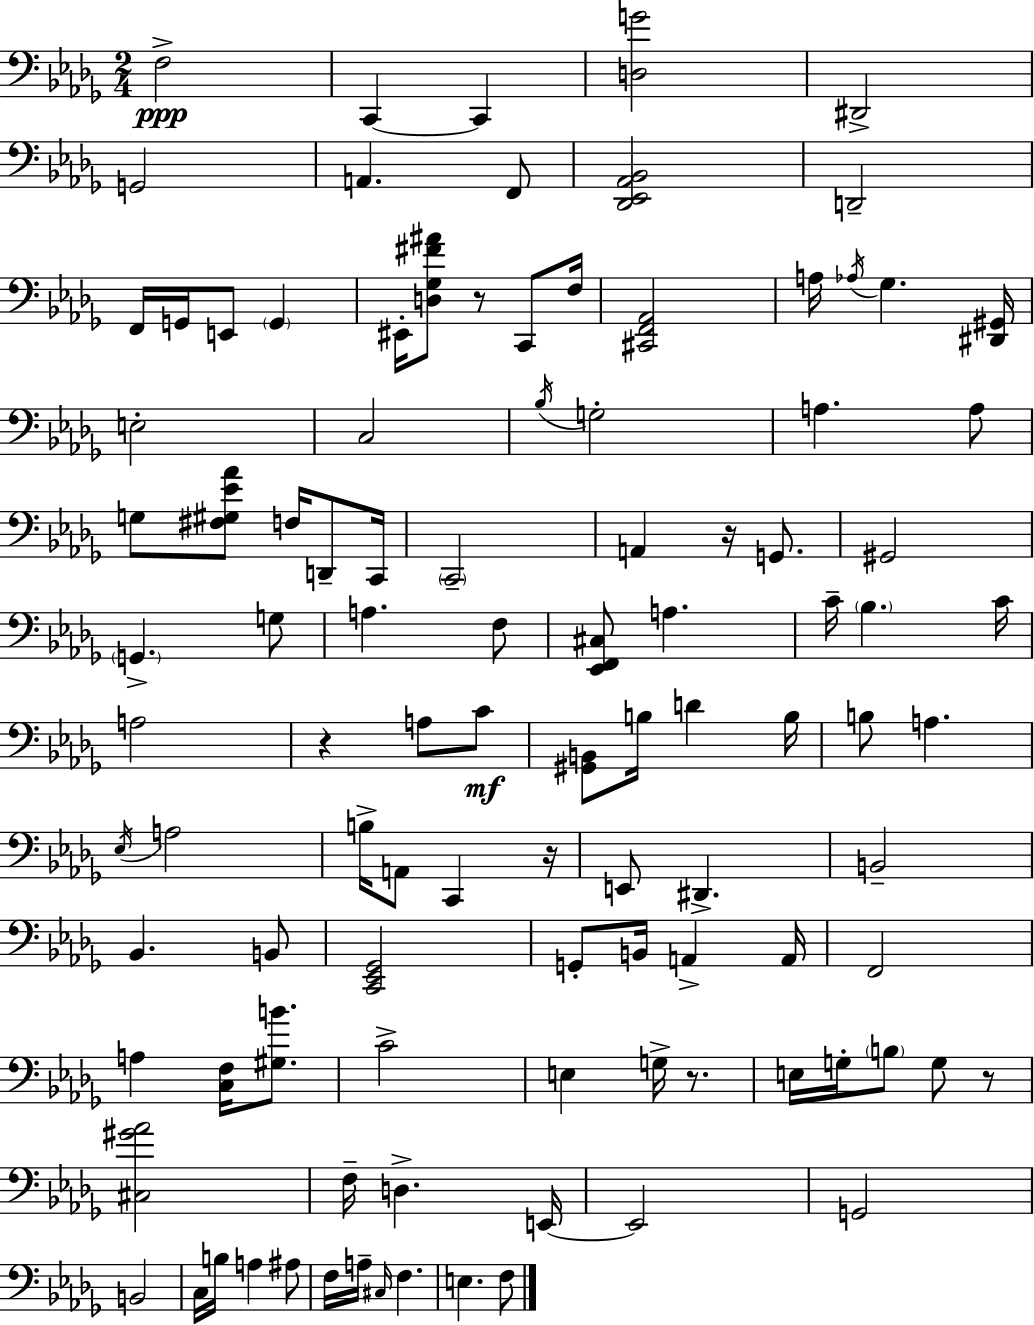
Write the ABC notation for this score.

X:1
T:
M:2/4
L:1/8
K:Bbm clef=bass
!ppp!!accent!F,4 | C,,2- C,,2 | [=D,=G]4 | !accent!^D,,4 |
=G,,4 | =A,,3 F,, | [D,,E,,A,,B,,]4 | !tenuto!=D,,4 |
F,,/2 =G,,/2 =E,, =G,,2 | .^E,,/2 [=D,G,^F^A] z C,, =F,/2 | [^C,,F,,A,,]4 | =A,/2 {/_A,/2} G,3 [^D,,^G,,]/2 |
.=E,4 | C,4 | {/B,/2} .=G,4 | =A,3 =A, |
=G, [^F,^G,EA] =F,/2 !tenuto!=D,, C,,/2 | !tenuto!C,,4 | =A,,2 z/2 =G,,3/2 | ^G,,4 |
!accent!=G,,3 =G, | =A,3 F, | [E,,F,,^C,] =A,3 | !tenuto!C/2 B,3 C/2 |
=A,4 | z2 =A, !mf!C | [^G,,=B,,] =B,/2 =D2 =B,/2 | =B, =A,3 |
{/E,/2} =A,4 | !accent!=B,/2 =A,, C,,2 z/2 | =E,, !accent!^D,,3 | !tenuto!=B,,4 |
B,,3 =B,, | [C,,E,,G,,]4 | .=G,, =B,,/2 !accent!=A,,2 =A,,/2 | F,,4 |
=A,2 [C,F,]/2 [^G,=B]3/2 | !accent!C4 | =E,2 !accent!=G,/2 z3/2 | =E,/2 .=G,/2 =B, =G, z |
[^C,^GA]4 | !tenuto!F,/2 !accent!=D,3 =E,,/2- | =E,,4 | =G,,4 |
=B,,4 | C,/2 =B,/2 =A,2 ^A, | F,/2 !tenuto!=A,/2 {^C,/2} F,3 | =E,3 F, |]